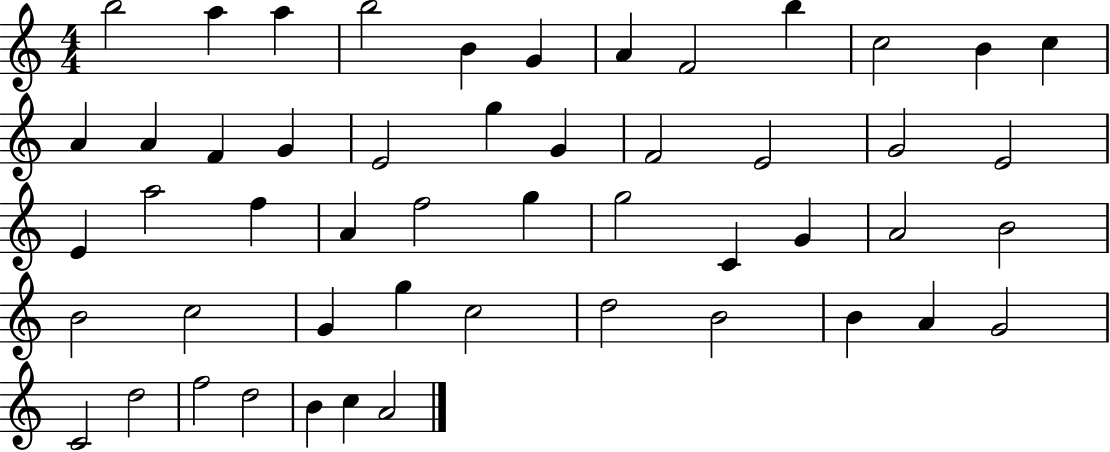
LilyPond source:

{
  \clef treble
  \numericTimeSignature
  \time 4/4
  \key c \major
  b''2 a''4 a''4 | b''2 b'4 g'4 | a'4 f'2 b''4 | c''2 b'4 c''4 | \break a'4 a'4 f'4 g'4 | e'2 g''4 g'4 | f'2 e'2 | g'2 e'2 | \break e'4 a''2 f''4 | a'4 f''2 g''4 | g''2 c'4 g'4 | a'2 b'2 | \break b'2 c''2 | g'4 g''4 c''2 | d''2 b'2 | b'4 a'4 g'2 | \break c'2 d''2 | f''2 d''2 | b'4 c''4 a'2 | \bar "|."
}